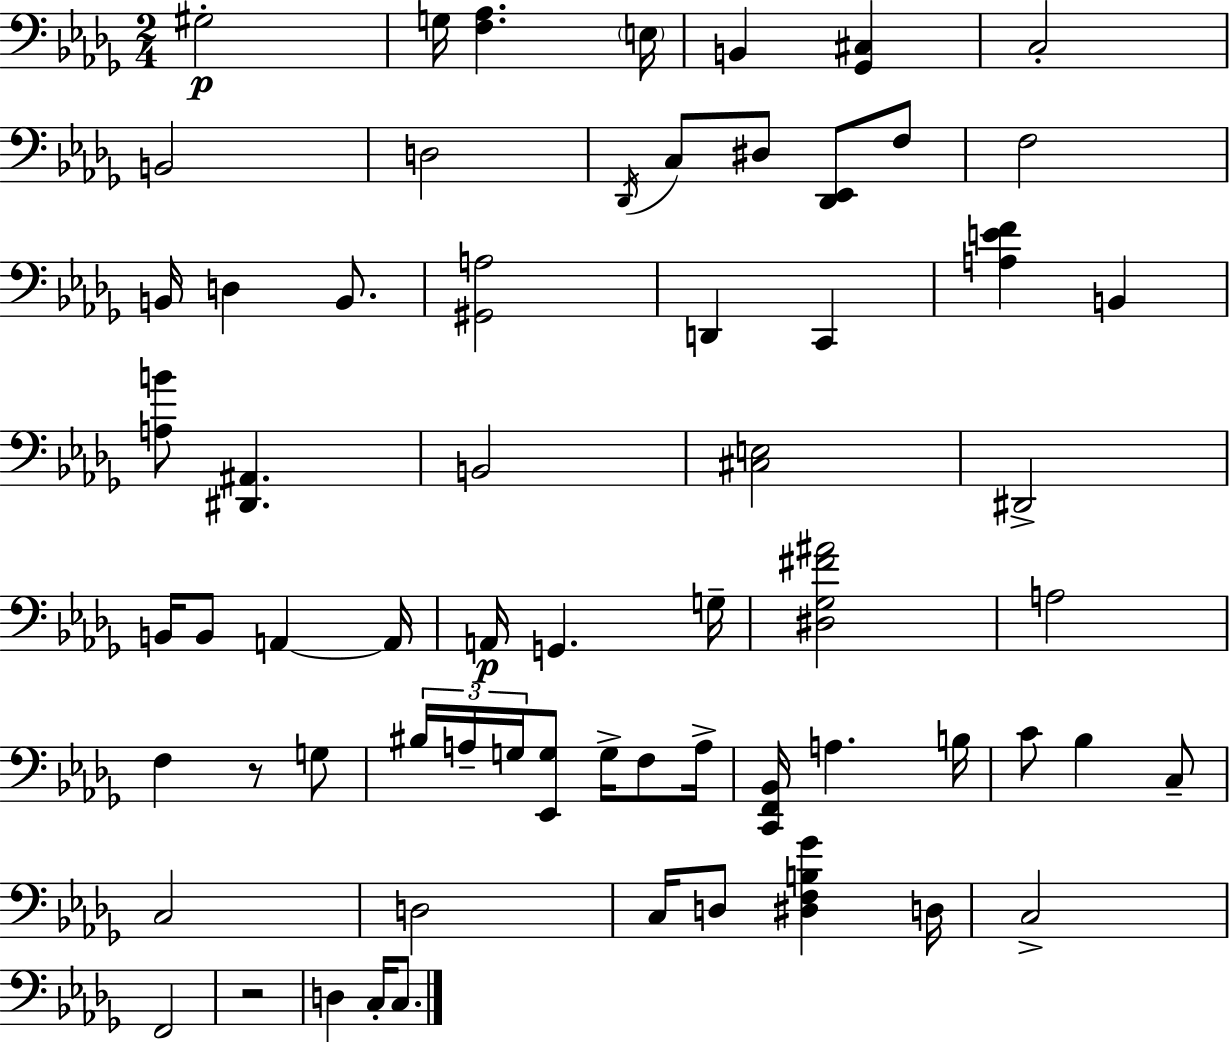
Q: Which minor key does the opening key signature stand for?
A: Bb minor